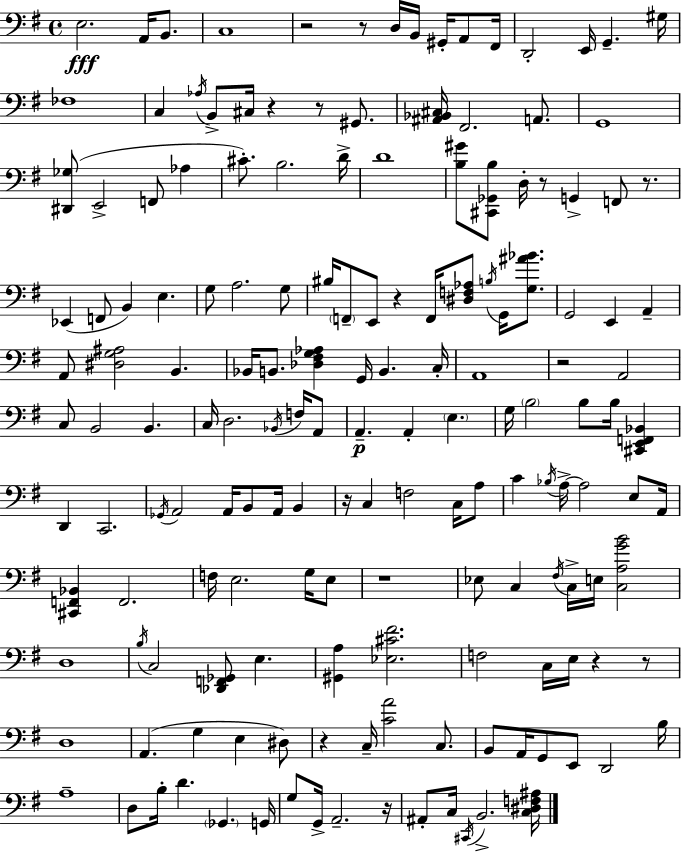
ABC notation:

X:1
T:
M:C
L:1/8
K:G clef=bass
!fff!E,6 A,,/2 B,,3/2 | C,8 | z4 z D,/2 B,,/2 .^G,,/2 A,, F,,/2 | .D,,4 E,,/2 !tenuto!G,,3 ^G,/2 |
_F,8 | C,2 {/_A,/2} !accent!B,, ^C,/2 z2 z ^G,,3/2 | [^A,,_B,,^C,]/2 F,,6 =A,,3/2 | G,,8 |
([^D,,_G,] !accent!E,,4 =F,, _A,2 | .^C3/2) B,6 !accent!D/2 | D8 | [B,^G] [^C,,_G,,B,] .D,/2 z !accent!=G,,2 =F,, z3/2 |
(_E,,2 =F,, B,,2) =E,3 | G, A,6 G, | ^B,/2 !tenuto!=F,, E,, z2 =F,,/2 [^D,=F,_A,] {/=B,/2} G,,/2 [G,^A_B]3/2 | G,,4 E,,2 !tenuto!A,,2 |
A,, [^D,G,^A,]4 B,,3 | _B,,/2 =B,,3/2 [_D,F,G,_A,]2 G,,/2 =B,,3 .C,/2 | A,,8 | z4 A,,4 |
C, B,,4 B,,3 | C,/2 D,6 {/_B,,/2} =F,/2 A,, | !p!!tenuto!A,,3 .A,,2 E,3 | G,/2 B,4 B, B,/2 [^C,,E,,=F,,_B,,]2 |
D,,2 C,,6 | {/_G,,/2} A,,4 A,,/2 B,, A,,/2 B,,2 | z/2 C,2 =F,4 C,/2 A, | C2 {/_B,/2} !accent!A,/2- A,4 E, A,,/2 |
[^C,,=F,,_B,,]2 =F,,6 | =F,/2 E,6 G,/2 E, | z8 | _E, C,2 {/F,/2} !accent!C,/2 =E,/2 [C,A,GB]4 |
D,8 | {/B,/2} C,4 [_D,,=F,,_G,,] E,3 | [^G,,A,]2 [_E,^CF]6 | =F,4 C,/2 E,/2 z2 z |
D,8 | (A,,3 G,2 E,2 ^D,) | z2 !tenuto!C,/2 [CA]4 C,3/2 | B,, A,,/2 G,, E,, D,,4 B,/2 |
!tenuto!A,8 | D, .B,/2 D3 _G,,3 =G,,/2 | G, !accent!G,,/2 !tenuto!A,,6 z/2 | .^A,, C,/2 {/^C,,/2} !accent!B,,6 [=C,^D,=F,^A,]/2 |]